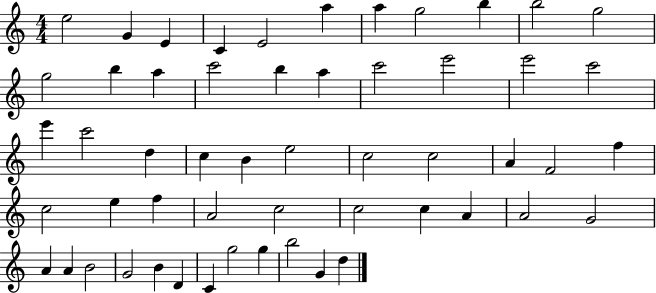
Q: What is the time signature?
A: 4/4